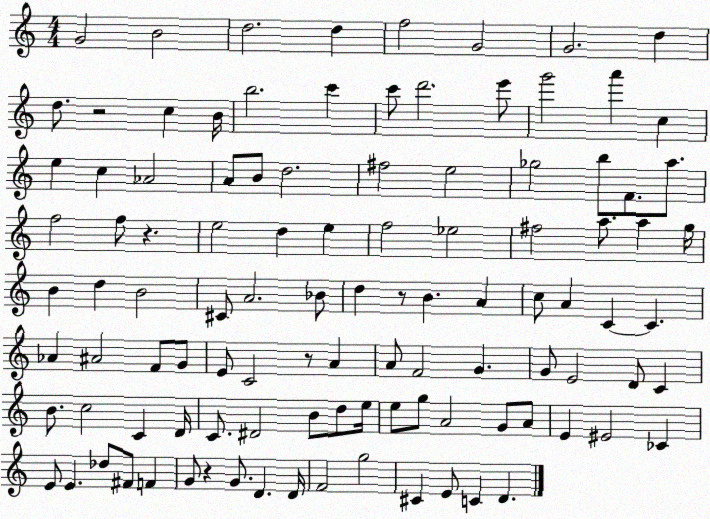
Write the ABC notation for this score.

X:1
T:
M:4/4
L:1/8
K:C
G4 B4 | d6 d2 | f4 G4 | G6 d2 |
d3/2 z4 c2 B/2 | b6 c'2 | c' d'6 e' | g'4 a'2 c2 |
e2 c2 _A4 | A B d6 | ^f4 e4 | _g4 b F3/2 a3/2 |
f4 f z3 | e4 d2 e2 | f4 _e4 | ^f4 a3/2 a2 g/2 |
B2 d2 B4 | ^C A6 _B | d2 z B3 A2 | c A2 C2- C3 |
_A2 ^A4 F G | E C4 z A2 | A F4 G3 | G E4 D C2 |
B3/2 c4 C2 D/2 | C3/2 ^D4 B =d e/2 | e g A4 G A | E2 ^E4 _C2 |
E E3 _d ^F =F2 | G z2 G3/2 D3 D/2 | F4 g4 | ^C2 E =C2 D3 |]